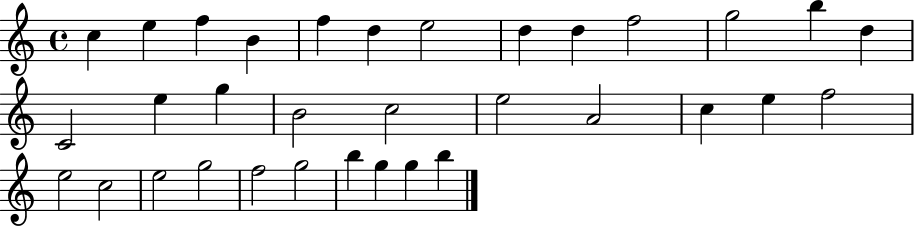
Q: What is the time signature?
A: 4/4